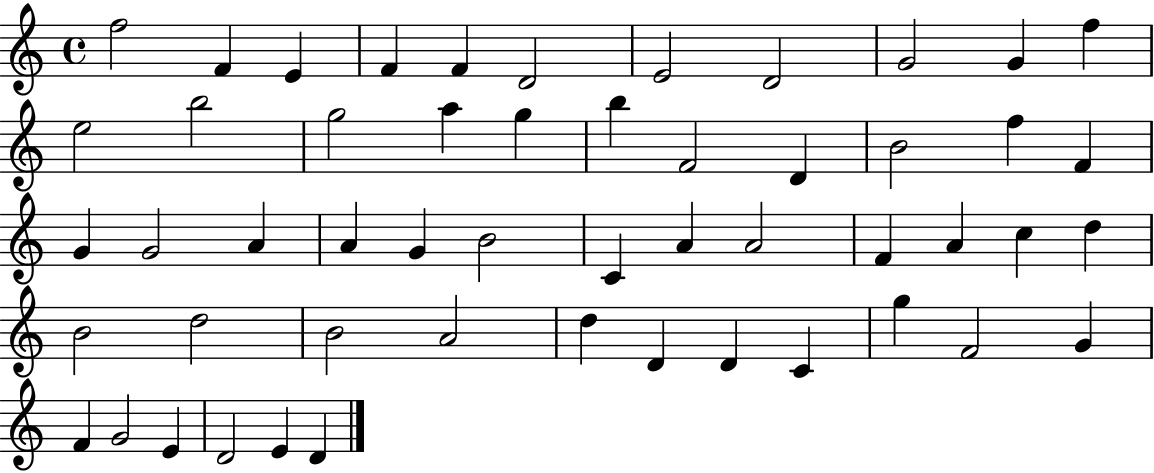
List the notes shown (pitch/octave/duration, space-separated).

F5/h F4/q E4/q F4/q F4/q D4/h E4/h D4/h G4/h G4/q F5/q E5/h B5/h G5/h A5/q G5/q B5/q F4/h D4/q B4/h F5/q F4/q G4/q G4/h A4/q A4/q G4/q B4/h C4/q A4/q A4/h F4/q A4/q C5/q D5/q B4/h D5/h B4/h A4/h D5/q D4/q D4/q C4/q G5/q F4/h G4/q F4/q G4/h E4/q D4/h E4/q D4/q